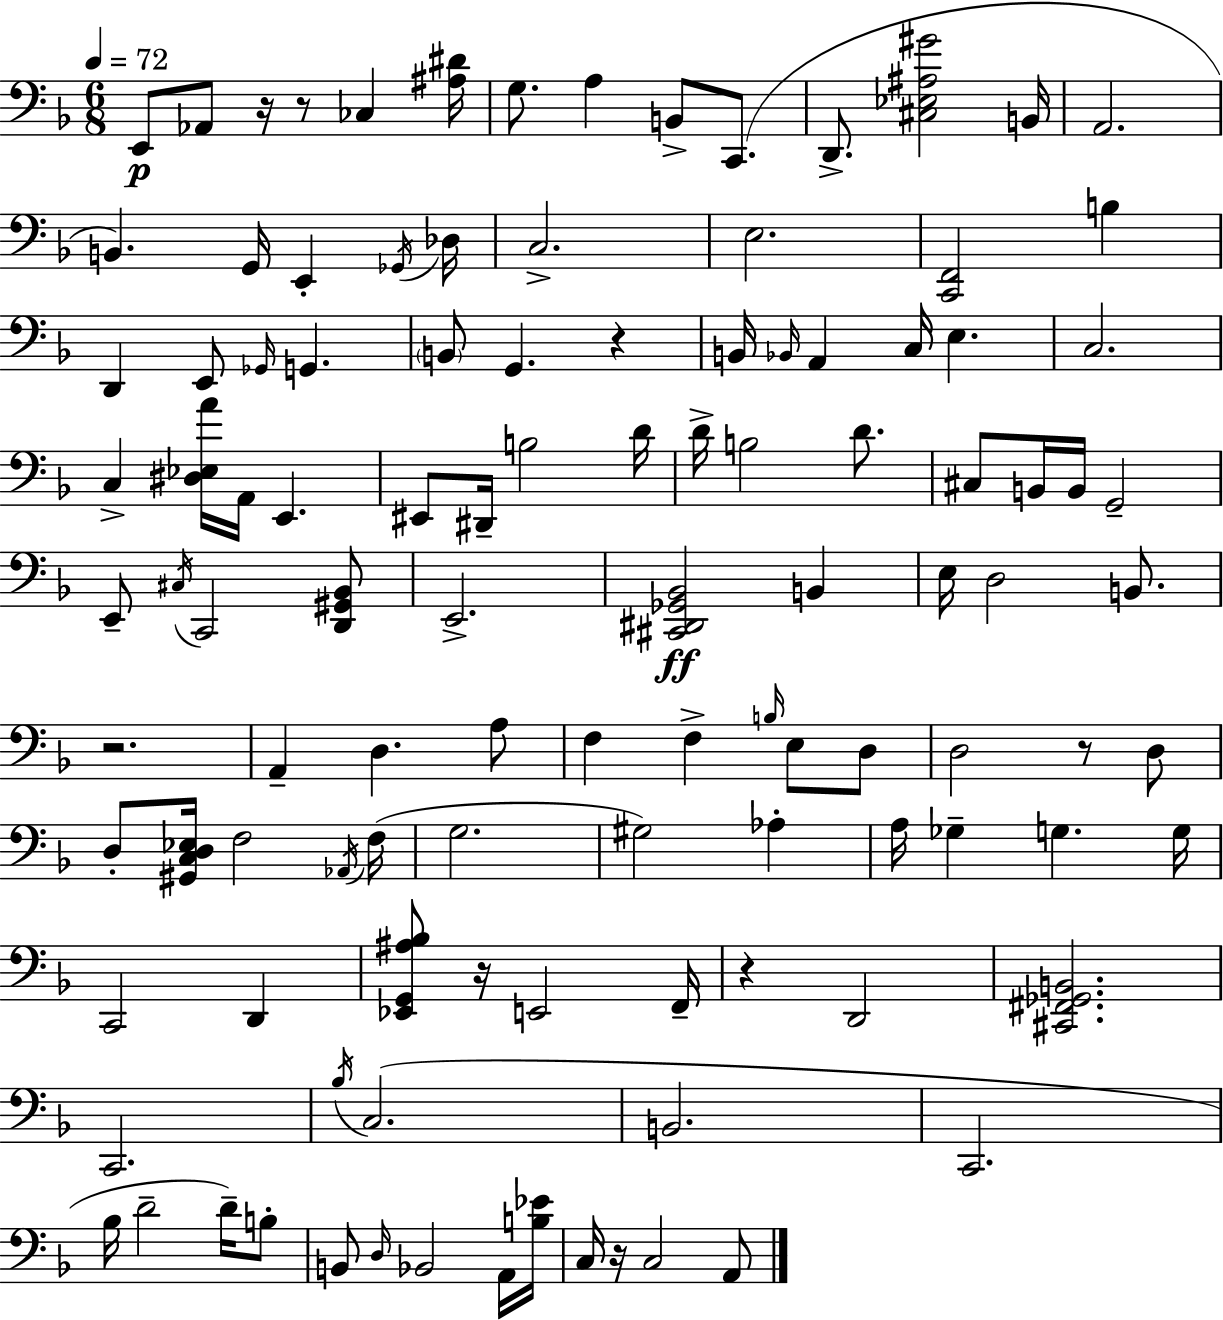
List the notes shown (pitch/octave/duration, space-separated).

E2/e Ab2/e R/s R/e Cb3/q [A#3,D#4]/s G3/e. A3/q B2/e C2/e. D2/e. [C#3,Eb3,A#3,G#4]/h B2/s A2/h. B2/q. G2/s E2/q {Gb2/s} Db3/s C3/h. E3/h. [C2,F2]/h B3/q D2/q E2/e {Gb2/s} G2/q. B2/e G2/q. R/q B2/s {Bb2/s} A2/q C3/s E3/q. C3/h. C3/q [D#3,Eb3,A4]/s A2/s E2/q. E#2/e D#2/s B3/h D4/s D4/s B3/h D4/e. C#3/e B2/s B2/s G2/h E2/e {C#3/s} C2/h [D2,G#2,Bb2]/e E2/h. [C#2,D#2,Gb2,Bb2]/h B2/q E3/s D3/h B2/e. R/h. A2/q D3/q. A3/e F3/q F3/q {B3/s} E3/e D3/e D3/h R/e D3/e D3/e [G#2,C3,D3,Eb3]/s F3/h {Ab2/s} F3/s G3/h. G#3/h Ab3/q A3/s Gb3/q G3/q. G3/s C2/h D2/q [Eb2,G2,A#3,Bb3]/e R/s E2/h F2/s R/q D2/h [C#2,F#2,Gb2,B2]/h. C2/h. {Bb3/s} C3/h. B2/h. C2/h. Bb3/s D4/h D4/s B3/e B2/e {D3/s} Bb2/h A2/s [B3,Eb4]/s C3/s R/s C3/h A2/e